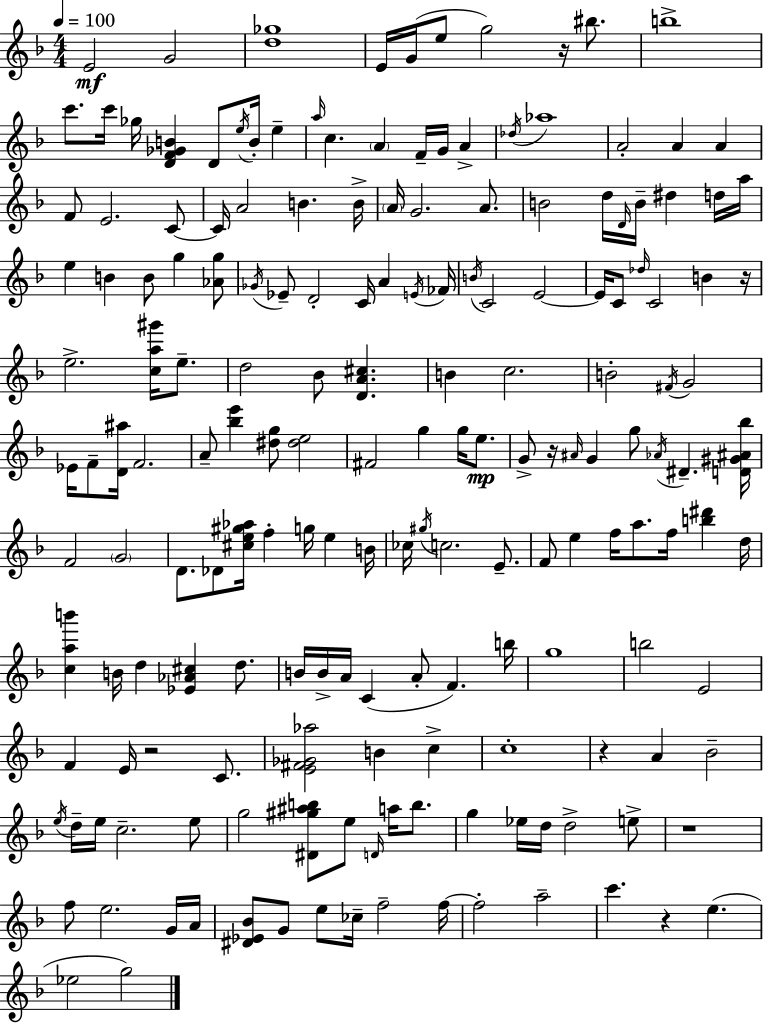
E4/h G4/h [D5,Gb5]/w E4/s G4/s E5/e G5/h R/s B#5/e. B5/w C6/e. C6/s Gb5/s [D4,F4,Gb4,B4]/q D4/e {E5/s} B4/s E5/q {A5/s} C5/q. A4/q F4/s G4/s A4/q {Db5/s} Ab5/w A4/h A4/q A4/q F4/e E4/h. C4/e C4/s A4/h B4/q. B4/s A4/s G4/h. A4/e. B4/h D5/s {D4/s} B4/s D#5/q D5/s A5/s E5/q B4/q B4/e G5/q [Ab4,G5]/e {Gb4/s} Eb4/e D4/h C4/s A4/q {E4/s} Fb4/s {B4/s} C4/h E4/h E4/s C4/e {Db5/s} C4/h B4/q R/s E5/h. [C5,A5,G#6]/s E5/e. D5/h Bb4/e [D4,A4,C#5]/q. B4/q C5/h. B4/h {F#4/s} G4/h Eb4/s F4/e [D4,A#5]/s F4/h. A4/e [Bb5,E6]/q [D#5,G5]/e [D#5,E5]/h F#4/h G5/q G5/s E5/e. G4/e R/s {A#4/s} G4/q G5/e {Ab4/s} D#4/q. [D4,G#4,A#4,Bb5]/s F4/h G4/h D4/e. Db4/e [C#5,E5,G#5,Ab5]/s F5/q G5/s E5/q B4/s Cb5/s {G#5/s} C5/h. E4/e. F4/e E5/q F5/s A5/e. F5/s [B5,D#6]/q D5/s [C5,A5,B6]/q B4/s D5/q [Eb4,Ab4,C#5]/q D5/e. B4/s B4/s A4/s C4/q A4/e F4/q. B5/s G5/w B5/h E4/h F4/q E4/s R/h C4/e. [E4,F#4,Gb4,Ab5]/h B4/q C5/q C5/w R/q A4/q Bb4/h {E5/s} D5/s E5/s C5/h. E5/e G5/h [D#4,G#5,A#5,B5]/e E5/e {D4/s} A5/s B5/e. G5/q Eb5/s D5/s D5/h E5/e R/w F5/e E5/h. G4/s A4/s [D#4,Eb4,Bb4]/e G4/e E5/e Cb5/s F5/h F5/s F5/h A5/h C6/q. R/q E5/q. Eb5/h G5/h